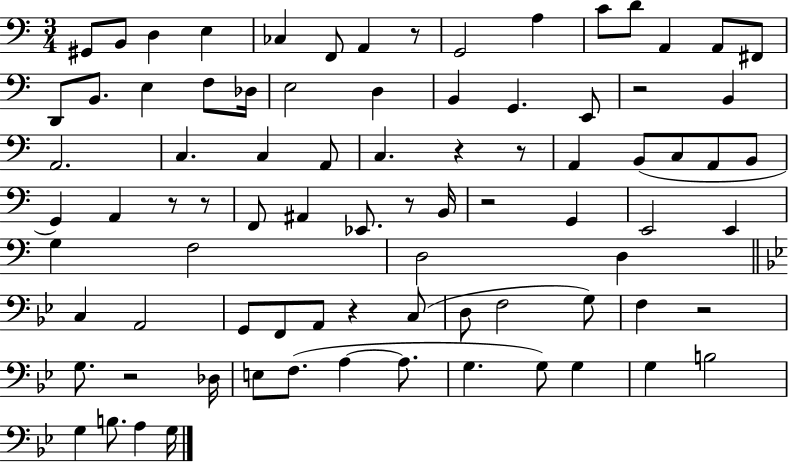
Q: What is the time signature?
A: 3/4